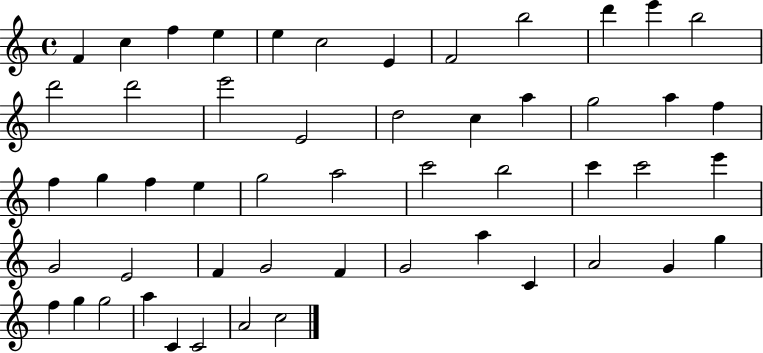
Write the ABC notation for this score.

X:1
T:
M:C
L:1/8
K:C
F2 c2 f2 e2 | e2 c4 E2 | F4 b4 | d'2 e'2 b4 |
d'4 d'4 | e'4 E4 | d4 c2 a2 | g4 a2 f2 |
f2 g2 f2 e2 | g4 a4 | c'4 b4 | c'2 c'4 e'2 |
G4 E4 | F2 G4 F2 | G4 a2 C2 | A4 G2 g2 |
f2 g2 g4 | a2 C2 C4 | A4 c4 |]